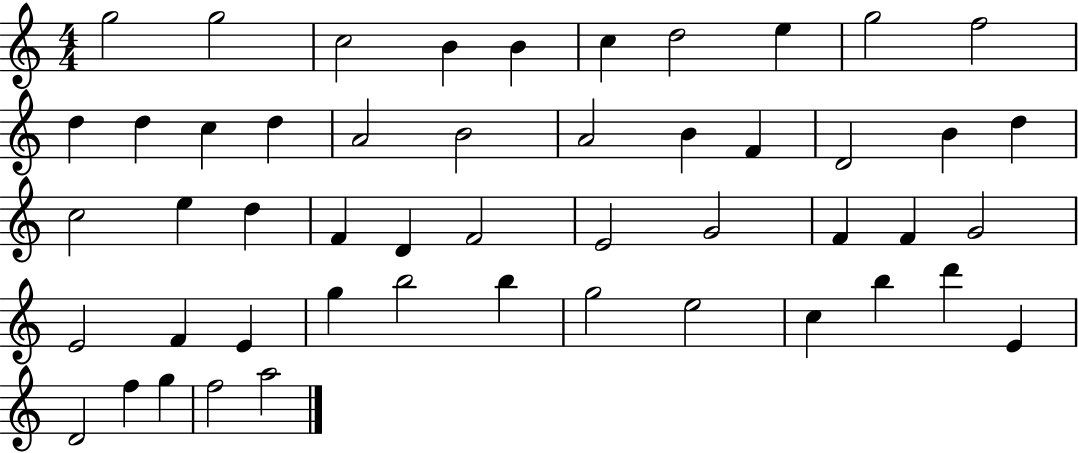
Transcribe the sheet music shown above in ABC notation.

X:1
T:
M:4/4
L:1/8
K:C
g4 g4 | c4 B2 B2 | c2 d4 e2 | g4 f4 |
d2 d2 c2 d2 | A4 B4 | A4 B2 F2 | D4 B2 d2 |
c4 e2 d2 | F2 D2 F4 | E4 G4 | F2 F2 G4 |
E4 F2 E2 | g2 b4 b2 | g4 e4 | c2 b2 d'2 E2 |
D4 f2 g2 | f4 a4 |]